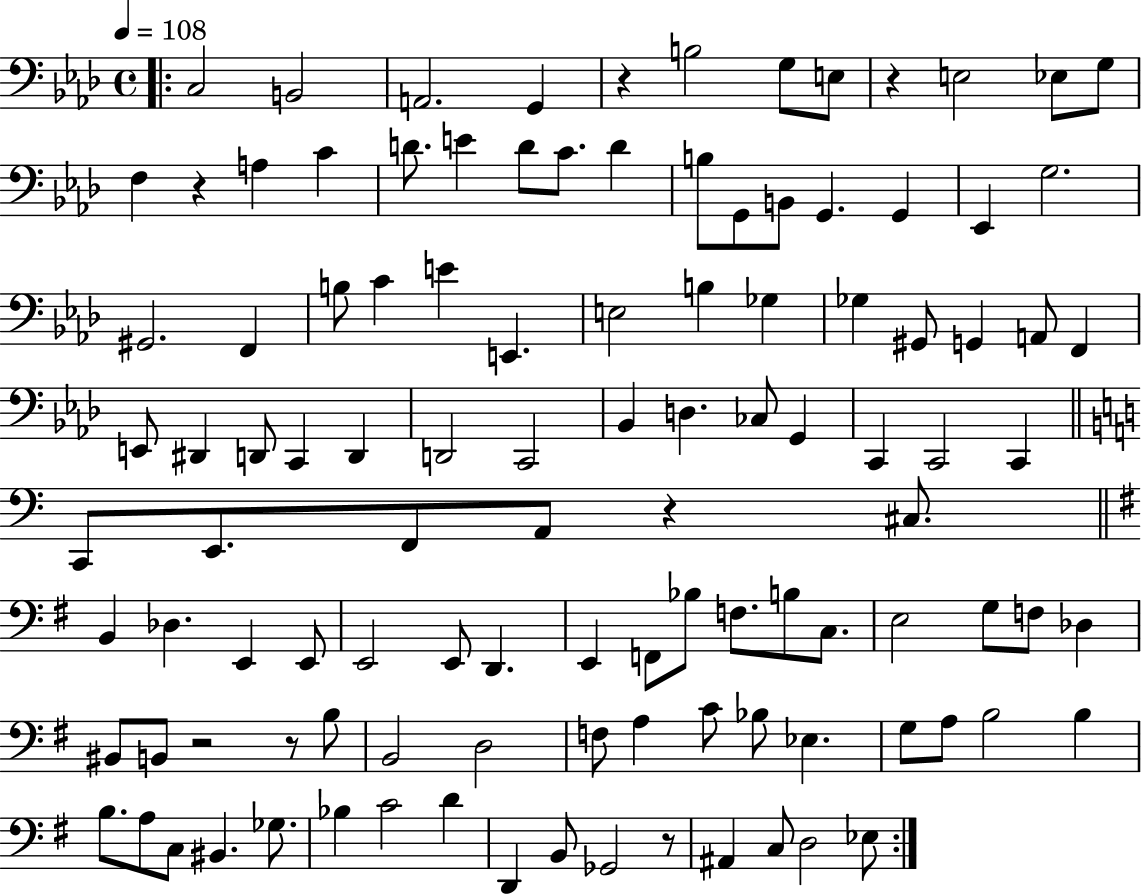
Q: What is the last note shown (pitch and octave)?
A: Eb3